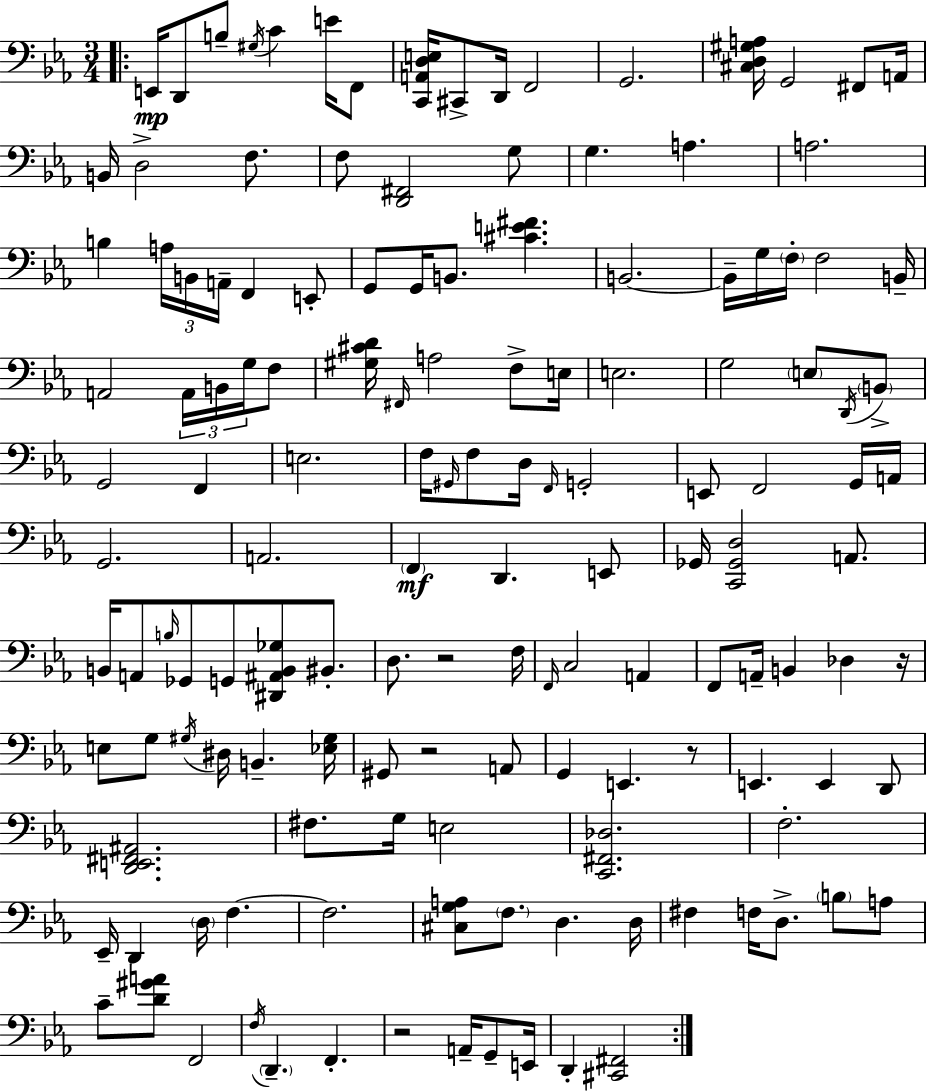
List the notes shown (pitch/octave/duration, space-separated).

E2/s D2/e B3/e {G#3/s} C4/q E4/s F2/e [C2,A2,D3,E3]/s C#2/e D2/s F2/h G2/h. [C#3,D3,G#3,A3]/s G2/h F#2/e A2/s B2/s D3/h F3/e. F3/e [D2,F#2]/h G3/e G3/q. A3/q. A3/h. B3/q 3(A3/s B2/s A2/s) F2/q E2/e G2/e G2/s B2/e. [C#4,E4,F#4]/q. B2/h. B2/s G3/s F3/s F3/h B2/s A2/h 3(A2/s B2/s G3/s) F3/e [G#3,C#4,D4]/s {F#2/s} A3/h F3/e E3/s E3/h. G3/h E3/e {D2/s} B2/e G2/h F2/q E3/h. F3/s {G#2/s} F3/e D3/s {F2/s} G2/h E2/e F2/h G2/s A2/s G2/h. A2/h. F2/q D2/q. E2/e Gb2/s [C2,Gb2,D3]/h A2/e. B2/s A2/e {B3/s} Gb2/e G2/e [D#2,A#2,B2,Gb3]/e B#2/e. D3/e. R/h F3/s {F2/s} C3/h A2/q F2/e A2/s B2/q Db3/q R/s E3/e G3/e {G#3/s} D#3/s B2/q. [Eb3,G#3]/s G#2/e R/h A2/e G2/q E2/q. R/e E2/q. E2/q D2/e [D2,E2,F#2,A#2]/h. F#3/e. G3/s E3/h [C2,F#2,Db3]/h. F3/h. Eb2/s D2/q D3/s F3/q. F3/h. [C#3,G3,A3]/e F3/e. D3/q. D3/s F#3/q F3/s D3/e. B3/e A3/e C4/e [D4,G#4,A4]/e F2/h {F3/s} D2/q. F2/q. R/h A2/s G2/e E2/s D2/q [C#2,F#2]/h